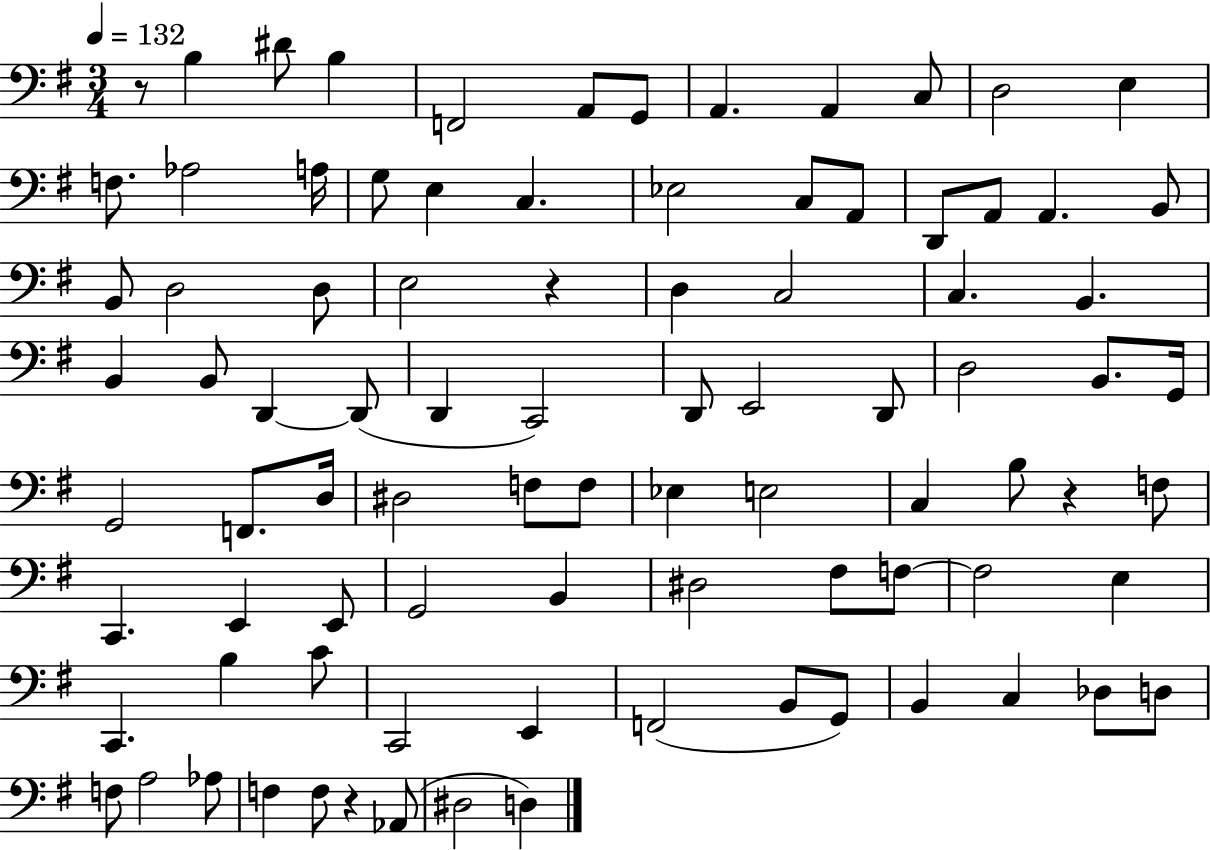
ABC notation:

X:1
T:
M:3/4
L:1/8
Q:1/4=132
K:G clef=bass
z B,2 ^D B,2 | =F,,4 A,, G,, | A,,3 A,,2 C, | D,4 E,2 |
=F,3/2 _A,4 =A,/2 | G, E,2 C,3 | _E,4 C, A,, | D,, A,, A,,3 B,, |
B,, D,4 D, | E,4 z2 | D,2 C,4 | C,3 B,,3 |
B,,2 B,, D,,2- (D,, | D,,2 C,,4) | D,, E,,4 D,, | D,4 B,,3/2 G,,/2 |
G,,4 =F,,3/2 D,/2 | ^D,4 =F, =F, | _E,2 =E,4 | C,2 B, z2 =F, |
C,,3 E,,2 E,, | G,,4 B,,2 | ^D,4 F, =F,- | =F,4 E,2 |
C,,3 B,2 C | C,,4 E,,2 | (=F,,4 B,, G,,) | B,,2 C,2 _D, =D, |
=F, A,4 _A, | =F,2 =F, z2 (_A,, | ^D,4 =D,2) |]